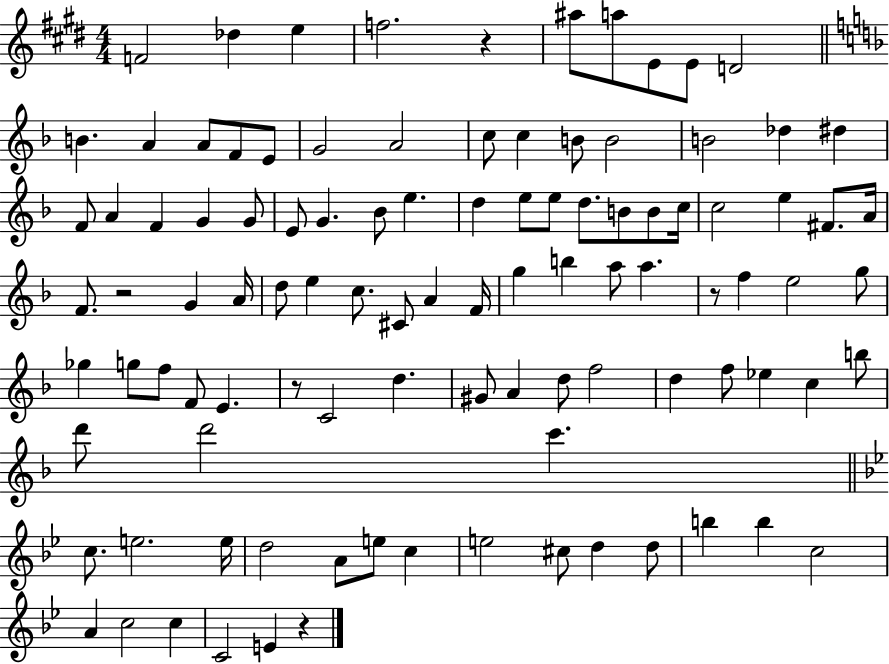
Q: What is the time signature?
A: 4/4